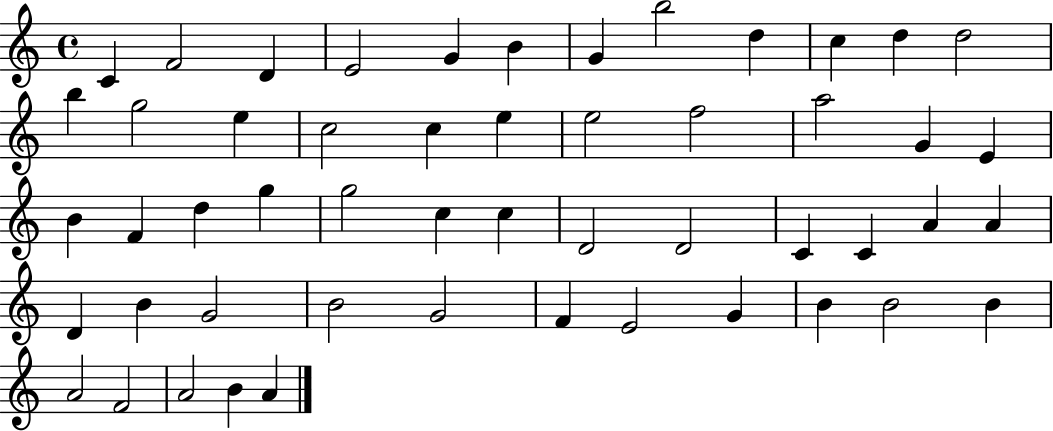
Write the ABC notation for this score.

X:1
T:
M:C
L:1/8
K:C
C2 F4 D2 | E4 G2 B2 | G2 b4 d2 | c2 d2 d4 |
b2 g4 e2 | c4 c2 e2 | e4 f4 | a4 G2 E2 |
B2 F2 d2 g2 | g4 c2 c2 | D4 D4 | C2 C2 A2 A2 |
D2 B2 G4 | B4 G4 | F2 E4 G2 | B2 B4 B2 |
A4 F4 | A4 B2 A2 |]